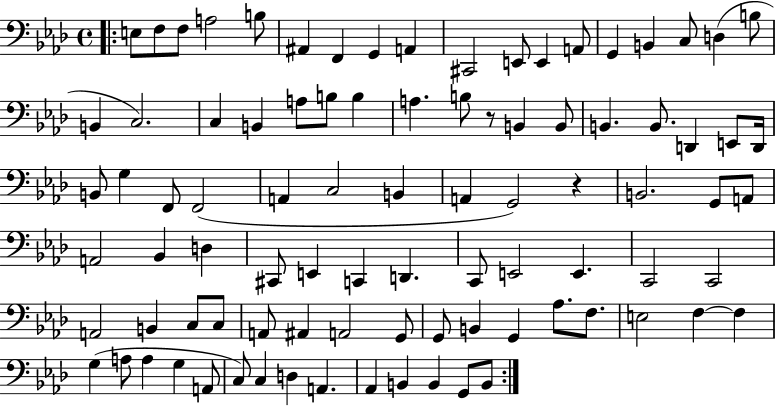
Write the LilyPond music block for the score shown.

{
  \clef bass
  \time 4/4
  \defaultTimeSignature
  \key aes \major
  \repeat volta 2 { \bar ".|:" e8 f8 f8 a2 b8 | ais,4 f,4 g,4 a,4 | cis,2 e,8 e,4 a,8 | g,4 b,4 c8 d4( b8 | \break b,4 c2.) | c4 b,4 a8 b8 b4 | a4. b8 r8 b,4 b,8 | b,4. b,8. d,4 e,8 d,16 | \break b,8 g4 f,8 f,2( | a,4 c2 b,4 | a,4 g,2) r4 | b,2. g,8 a,8 | \break a,2 bes,4 d4 | cis,8 e,4 c,4 d,4. | c,8 e,2 e,4. | c,2 c,2 | \break a,2 b,4 c8 c8 | a,8 ais,4 a,2 g,8 | g,8 b,4 g,4 aes8. f8. | e2 f4~ f4 | \break g4( a8 a4 g4 a,8 | c8) c4 d4 a,4. | aes,4 b,4 b,4 g,8 b,8 | }
}